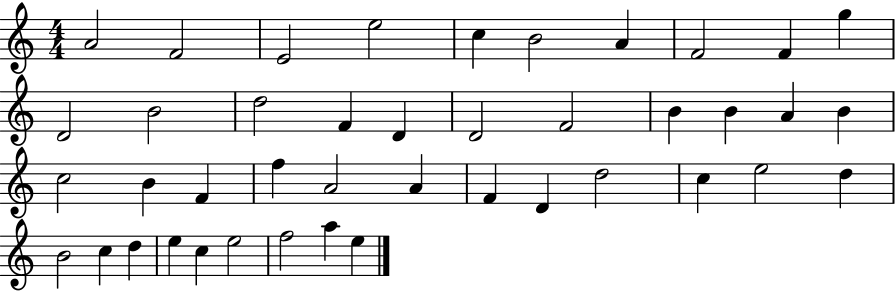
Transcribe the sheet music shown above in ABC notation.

X:1
T:
M:4/4
L:1/8
K:C
A4 F4 | E4 e4 | c2 B4 A2 | F4 F2 g2 |
D4 B4 | d4 F2 D2 | D4 F4 | B2 B2 A2 B2 |
c4 B2 F2 | f2 A4 A2 | F2 D2 d4 | c2 e4 d2 |
B4 c2 d2 | e2 c2 e4 | f4 a2 e2 |]